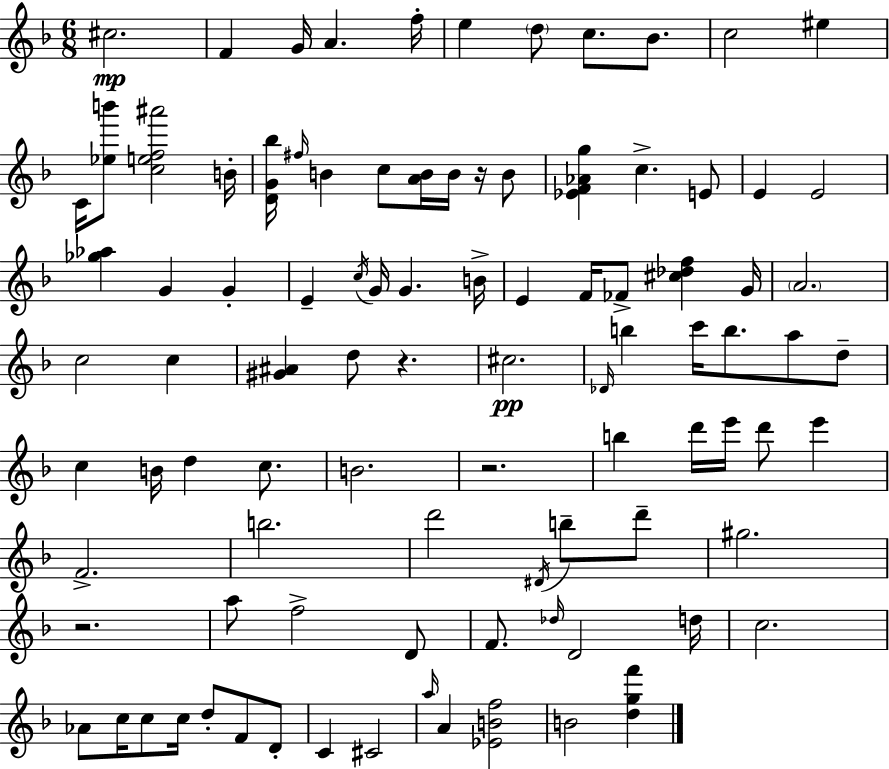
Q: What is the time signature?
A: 6/8